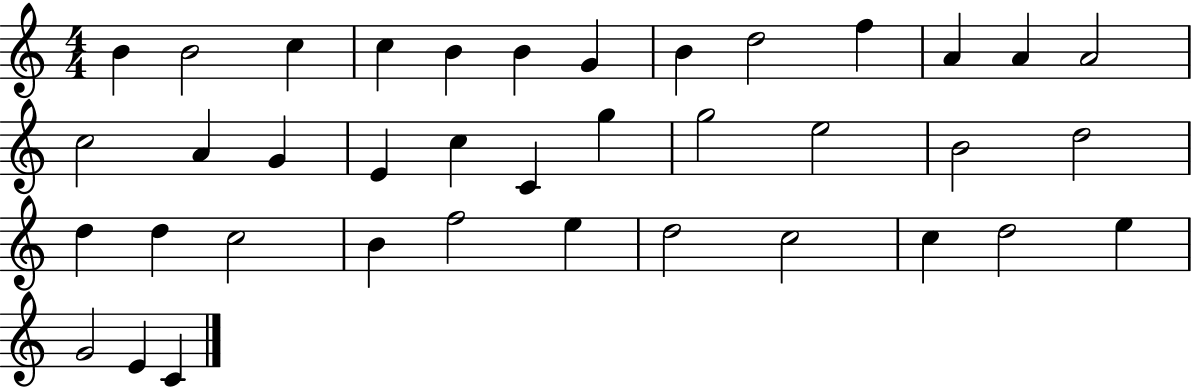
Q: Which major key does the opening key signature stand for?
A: C major